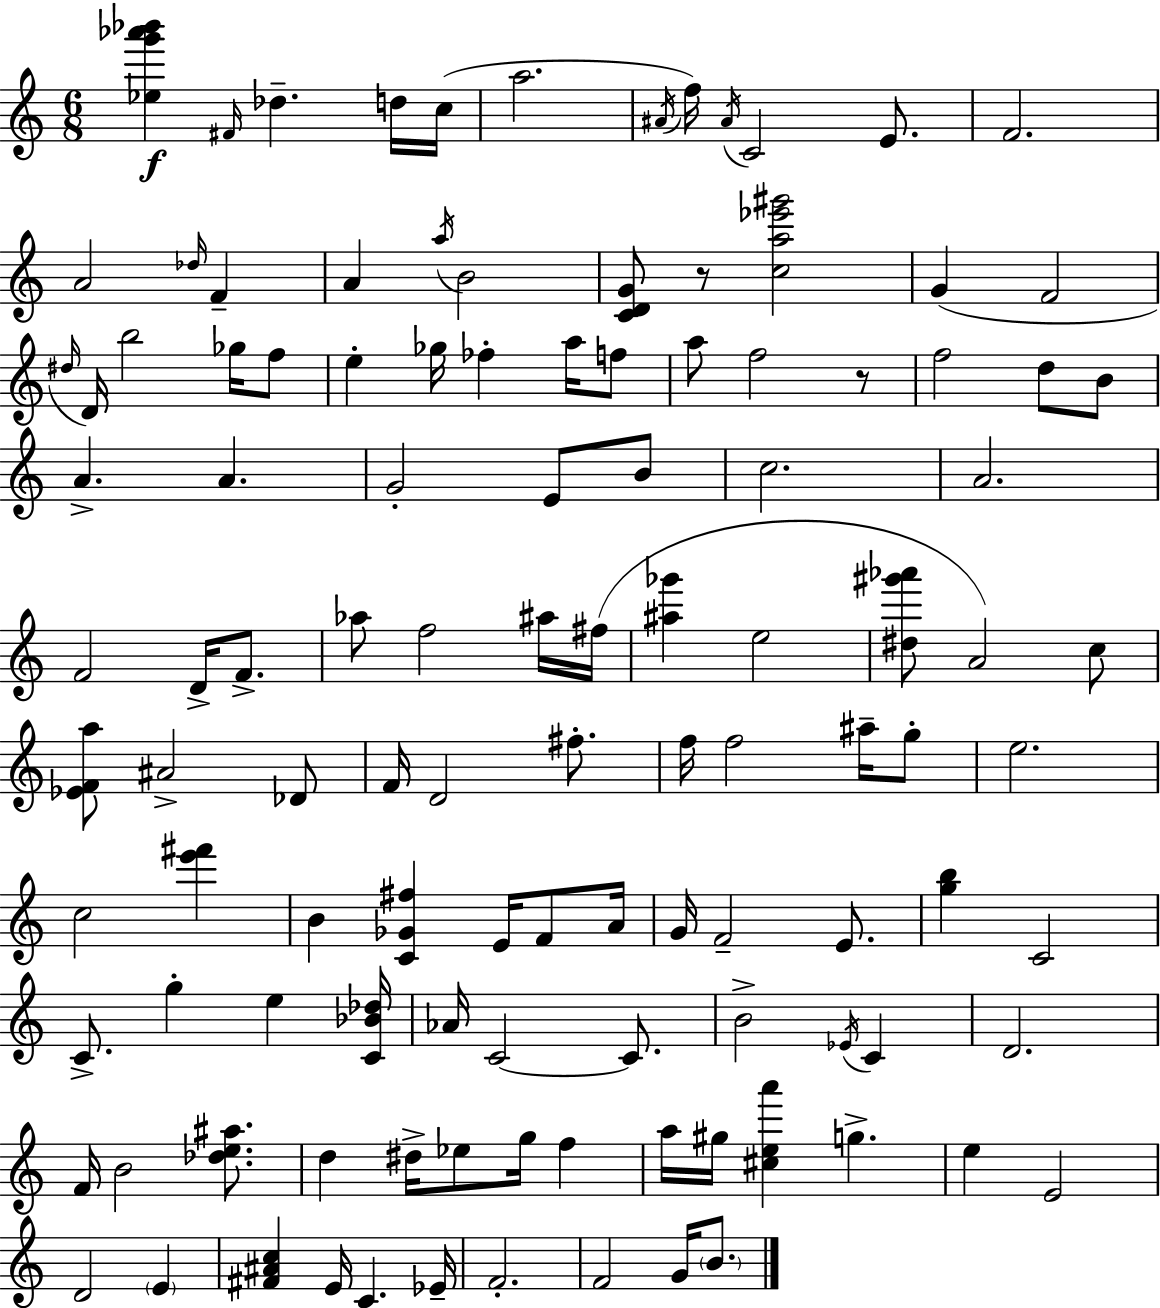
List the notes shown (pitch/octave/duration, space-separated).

[Eb5,G6,Ab6,Bb6]/q {F#4/s} Db5/q. D5/s C5/s A5/h. {A#4/s} F5/s {A#4/s} C4/h E4/e. F4/h. A4/h {Db5/s} F4/q A4/q {A5/s} B4/h [C4,D4,G4]/e R/e [C5,A5,Eb6,G#6]/h G4/q F4/h {D#5/s} D4/s B5/h Gb5/s F5/e E5/q Gb5/s Fb5/q A5/s F5/e A5/e F5/h R/e F5/h D5/e B4/e A4/q. A4/q. G4/h E4/e B4/e C5/h. A4/h. F4/h D4/s F4/e. Ab5/e F5/h A#5/s F#5/s [A#5,Gb6]/q E5/h [D#5,G#6,Ab6]/e A4/h C5/e [Eb4,F4,A5]/e A#4/h Db4/e F4/s D4/h F#5/e. F5/s F5/h A#5/s G5/e E5/h. C5/h [E6,F#6]/q B4/q [C4,Gb4,F#5]/q E4/s F4/e A4/s G4/s F4/h E4/e. [G5,B5]/q C4/h C4/e. G5/q E5/q [C4,Bb4,Db5]/s Ab4/s C4/h C4/e. B4/h {Eb4/s} C4/q D4/h. F4/s B4/h [Db5,E5,A#5]/e. D5/q D#5/s Eb5/e G5/s F5/q A5/s G#5/s [C#5,E5,A6]/q G5/q. E5/q E4/h D4/h E4/q [F#4,A#4,C5]/q E4/s C4/q. Eb4/s F4/h. F4/h G4/s B4/e.